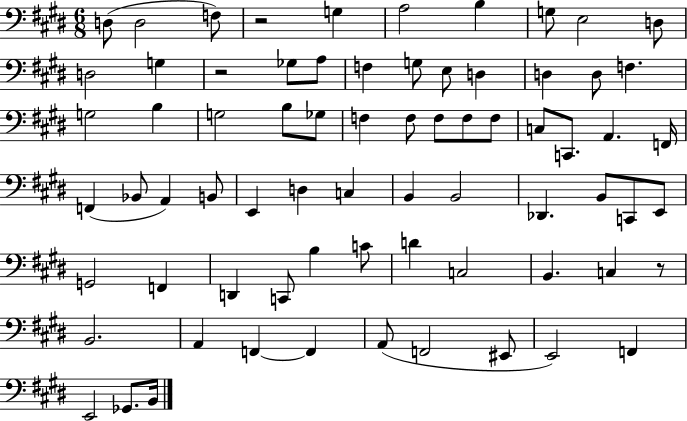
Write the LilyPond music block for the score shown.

{
  \clef bass
  \numericTimeSignature
  \time 6/8
  \key e \major
  d8( d2 f8) | r2 g4 | a2 b4 | g8 e2 d8 | \break d2 g4 | r2 ges8 a8 | f4 g8 e8 d4 | d4 d8 f4. | \break g2 b4 | g2 b8 ges8 | f4 f8 f8 f8 f8 | c8 c,8. a,4. f,16 | \break f,4( bes,8 a,4) b,8 | e,4 d4 c4 | b,4 b,2 | des,4. b,8 c,8 e,8 | \break g,2 f,4 | d,4 c,8 b4 c'8 | d'4 c2 | b,4. c4 r8 | \break b,2. | a,4 f,4~ f,4 | a,8( f,2 eis,8 | e,2) f,4 | \break e,2 ges,8. b,16 | \bar "|."
}